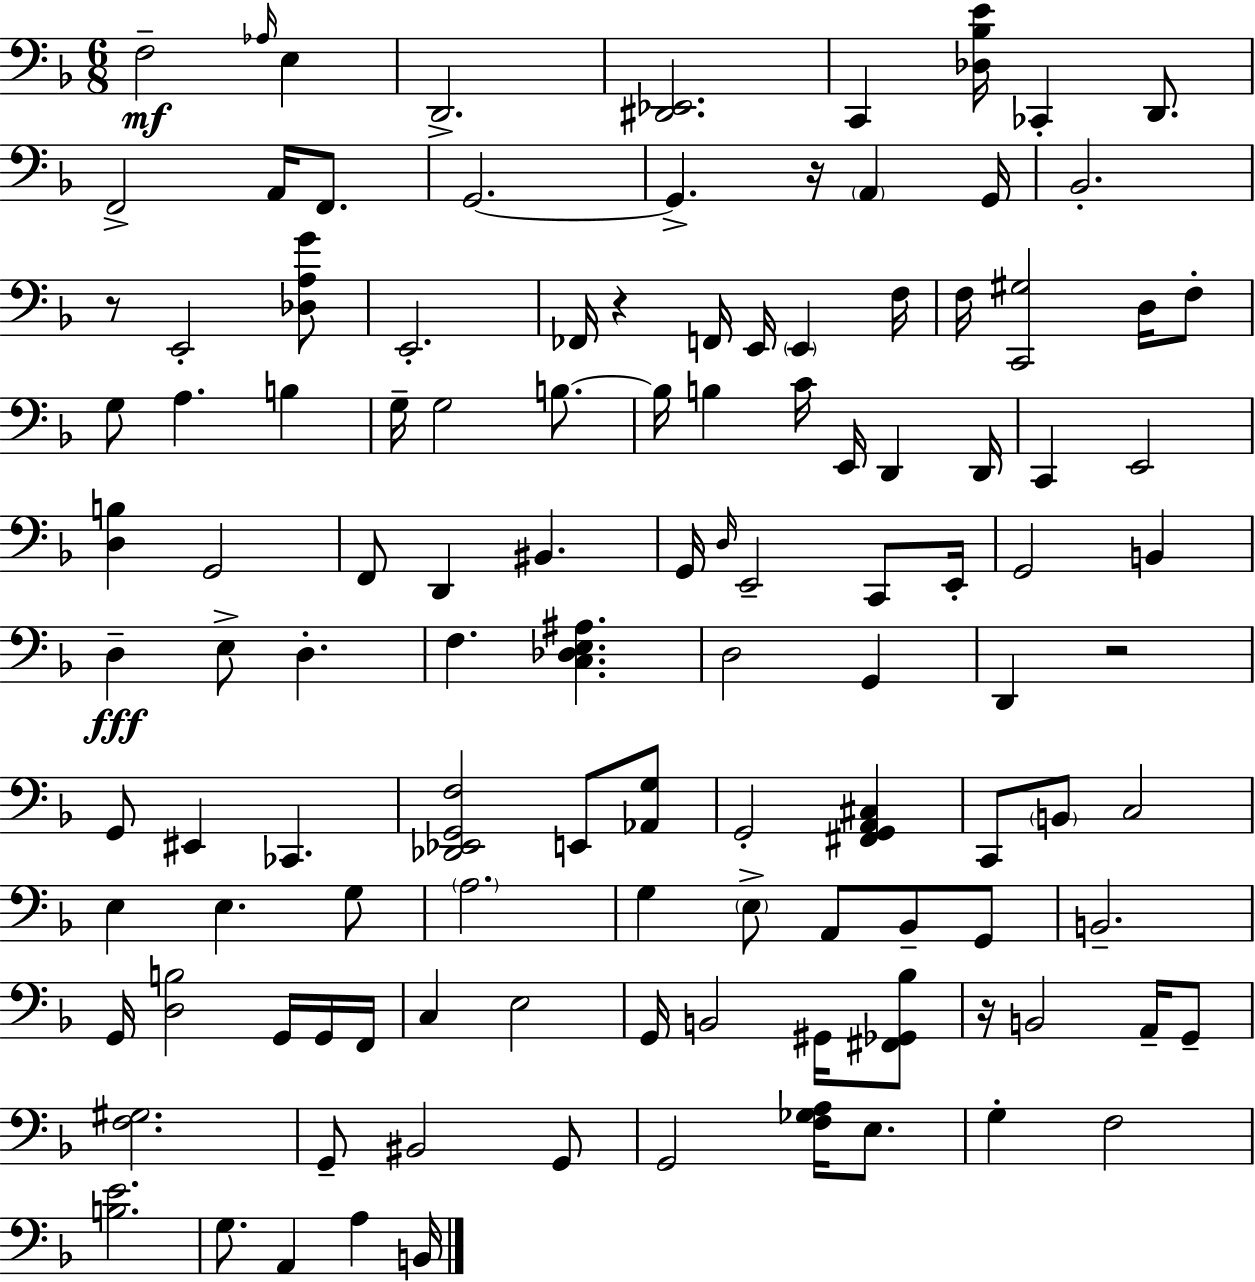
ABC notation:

X:1
T:
M:6/8
L:1/8
K:Dm clef=bass
!mf!!tenuto!F,4 {_A,/2} E,2 | !accent!D,,6 | [^D,,_E,,]6 | C,,2 [_D,B,E]/2 ._C,,2 =D,,3/2 |
!accent!F,,4 A,,/2 F,,3/2 | G,,6- | !accent!G,,3 z/2 A,,2 G,,/2 | .B,,6 |
z .E,,4 [_D,A,G] | .E,,6 | _F,,/2 z2 =F,,/2 E,,/2 E,,2 =F,/2 | F,/2 [C,,^G,]4 D,/2 .F, |
G, A,3 =B,2 | !tenuto!G,/2 G,4 =B,3/2- | =B,/2 =B,2 C/2 E,,/2 D,,2 D,,/2 | C,,2 E,,4 |
[D,=B,]2 G,,4 | F,, D,,2 ^B,,3 | G,,/2 {D,/2} !tenuto!E,,4 C,, .E,,/2 | G,,4 =B,,2 |
!fff!!tenuto!D,2 !accent!E, .D,3 | F,3 [C,_D,E,^A,]3 | D,4 G,,2 | D,,2 z4 |
G,, ^E,,2 _C,,3 | [_D,,_E,,G,,F,]4 =E,, [_A,,G,] | .G,,4 [^F,,G,,A,,^C,]2 | C,, =B,, C,4 |
E,2 E,3 G, | A,6 | G,2 !accent!E, A,, !tenuto!B,, G,, | !tenuto!=B,,6 |
G,,/2 [D,=B,]4 G,,/2 G,,/2 F,,/2 | C,2 E,4 | G,,/2 =B,,4 ^G,,/2 [^F,,_G,,_B,] | z/2 =B,,4 !tenuto!A,,/2 !tenuto!G,, |
[F,^G,]6 | !tenuto!G,, ^B,,4 G,, | G,,4 [F,_G,A,]/2 E,3/2 | .G,2 F,4 |
[=B,E]6 | G,3/2 A,,2 A,2 =B,,/2 |]